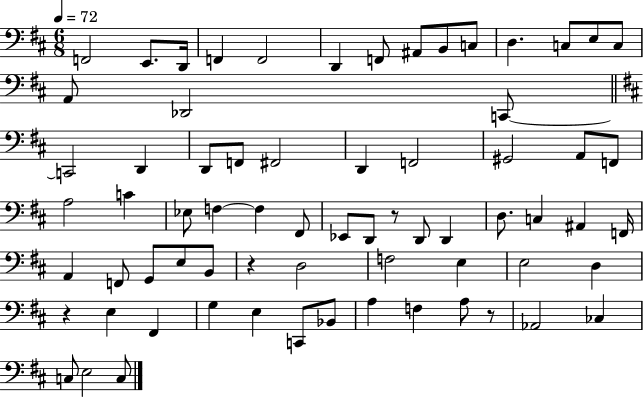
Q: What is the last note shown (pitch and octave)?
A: C3